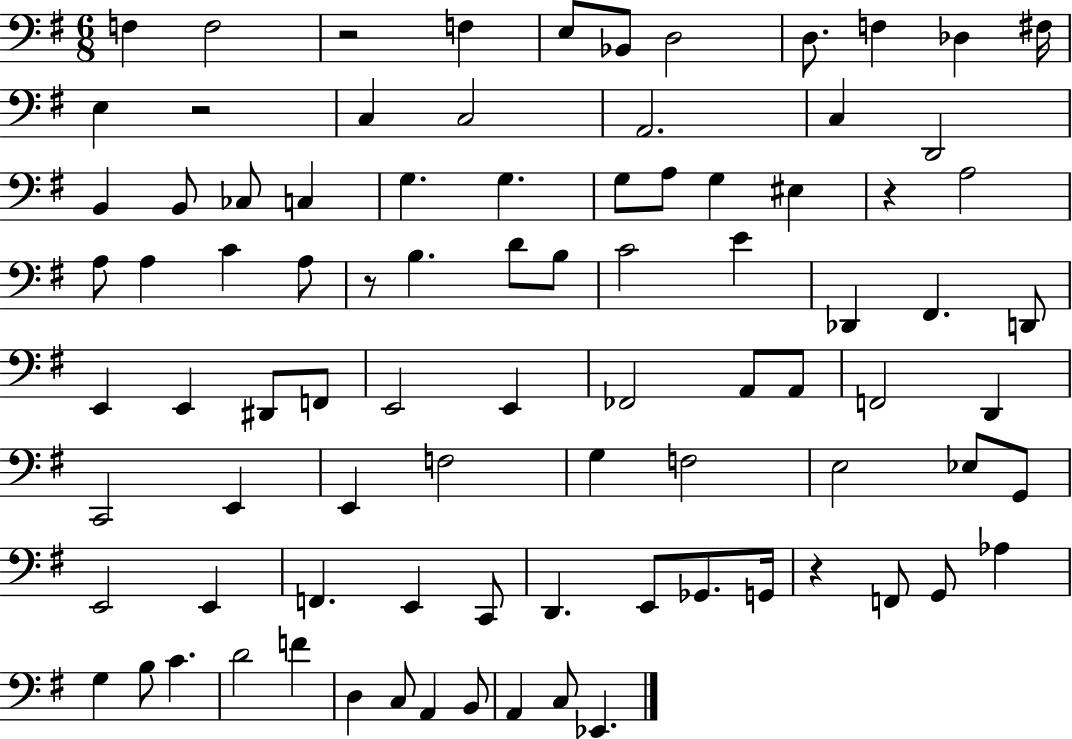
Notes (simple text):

F3/q F3/h R/h F3/q E3/e Bb2/e D3/h D3/e. F3/q Db3/q F#3/s E3/q R/h C3/q C3/h A2/h. C3/q D2/h B2/q B2/e Cb3/e C3/q G3/q. G3/q. G3/e A3/e G3/q E#3/q R/q A3/h A3/e A3/q C4/q A3/e R/e B3/q. D4/e B3/e C4/h E4/q Db2/q F#2/q. D2/e E2/q E2/q D#2/e F2/e E2/h E2/q Fb2/h A2/e A2/e F2/h D2/q C2/h E2/q E2/q F3/h G3/q F3/h E3/h Eb3/e G2/e E2/h E2/q F2/q. E2/q C2/e D2/q. E2/e Gb2/e. G2/s R/q F2/e G2/e Ab3/q G3/q B3/e C4/q. D4/h F4/q D3/q C3/e A2/q B2/e A2/q C3/e Eb2/q.